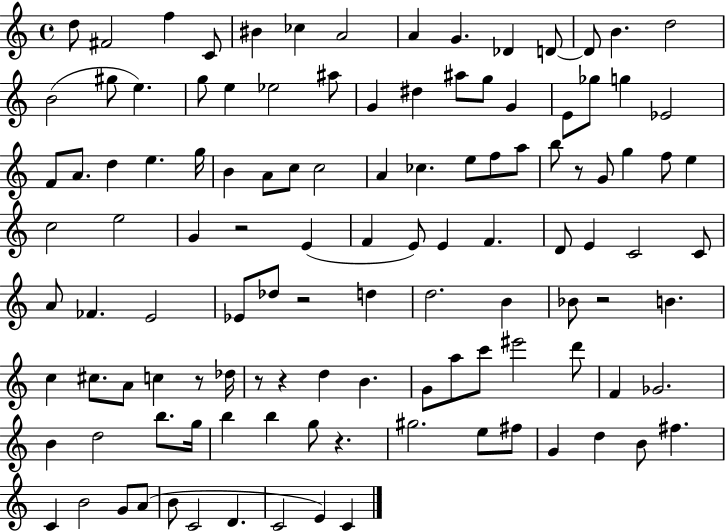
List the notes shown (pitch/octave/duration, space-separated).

D5/e F#4/h F5/q C4/e B#4/q Cb5/q A4/h A4/q G4/q. Db4/q D4/e D4/e B4/q. D5/h B4/h G#5/e E5/q. G5/e E5/q Eb5/h A#5/e G4/q D#5/q A#5/e G5/e G4/q E4/e Gb5/e G5/q Eb4/h F4/e A4/e. D5/q E5/q. G5/s B4/q A4/e C5/e C5/h A4/q Cb5/q. E5/e F5/e A5/e B5/e R/e G4/e G5/q F5/e E5/q C5/h E5/h G4/q R/h E4/q F4/q E4/e E4/q F4/q. D4/e E4/q C4/h C4/e A4/e Fb4/q. E4/h Eb4/e Db5/e R/h D5/q D5/h. B4/q Bb4/e R/h B4/q. C5/q C#5/e. A4/e C5/q R/e Db5/s R/e R/q D5/q B4/q. G4/e A5/e C6/e E#6/h D6/e F4/q Gb4/h. B4/q D5/h B5/e. G5/s B5/q B5/q G5/e R/q. G#5/h. E5/e F#5/e G4/q D5/q B4/e F#5/q. C4/q B4/h G4/e A4/e B4/e C4/h D4/q. C4/h E4/q C4/q